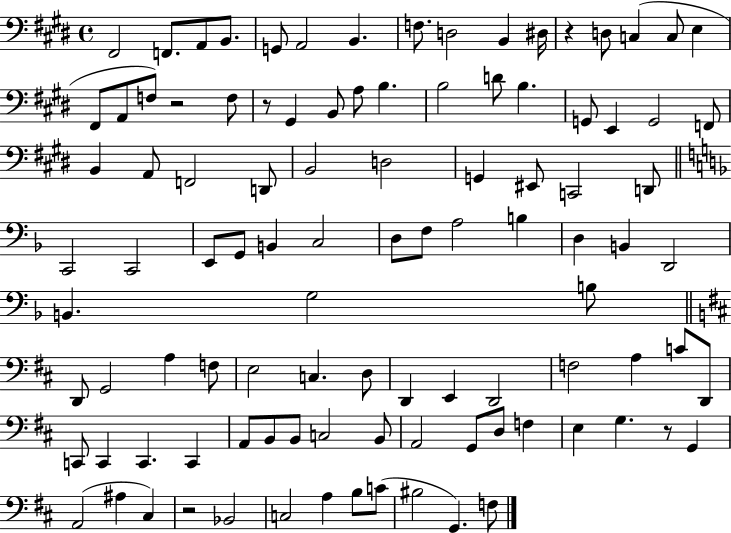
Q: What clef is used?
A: bass